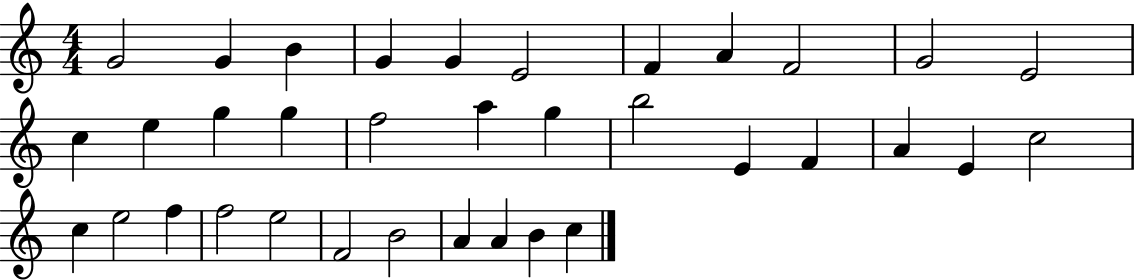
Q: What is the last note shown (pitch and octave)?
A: C5